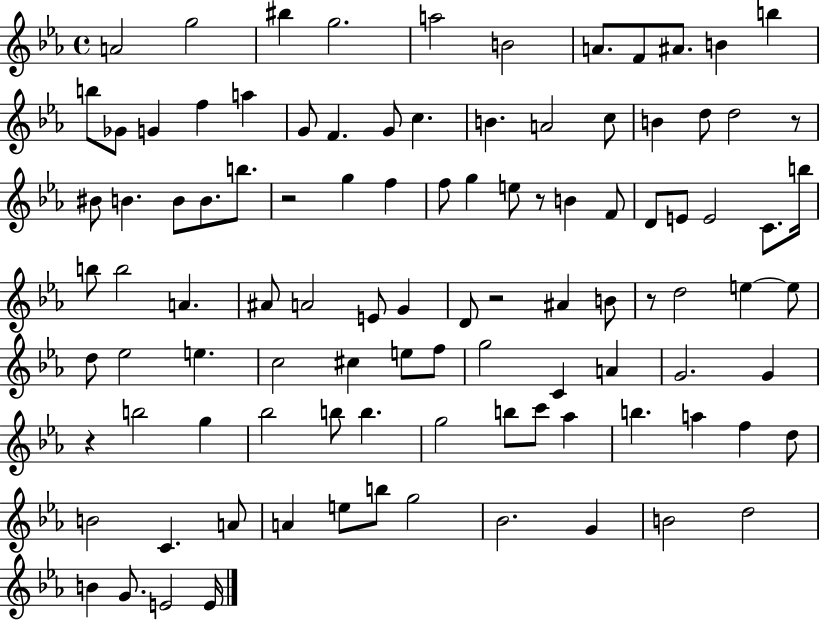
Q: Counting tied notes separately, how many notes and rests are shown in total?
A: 102